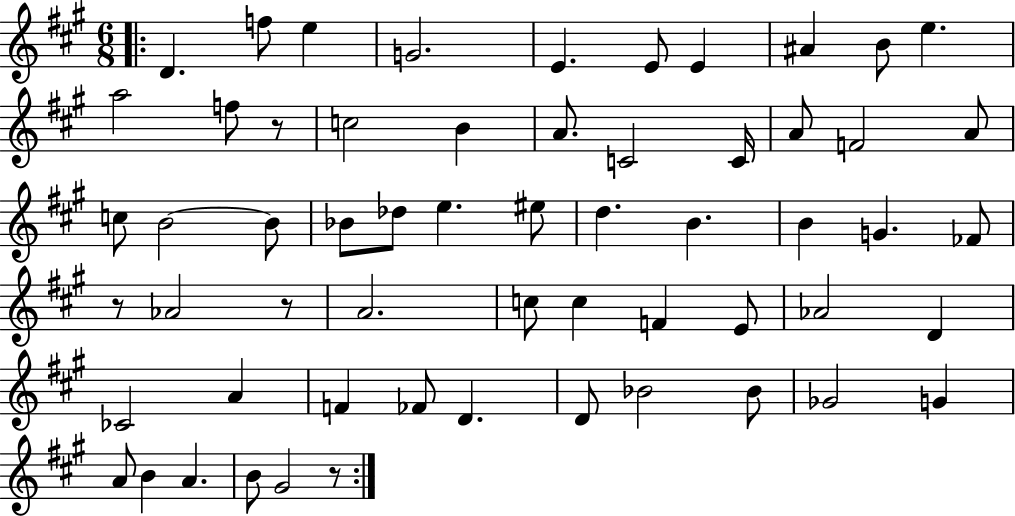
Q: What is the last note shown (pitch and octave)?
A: G#4